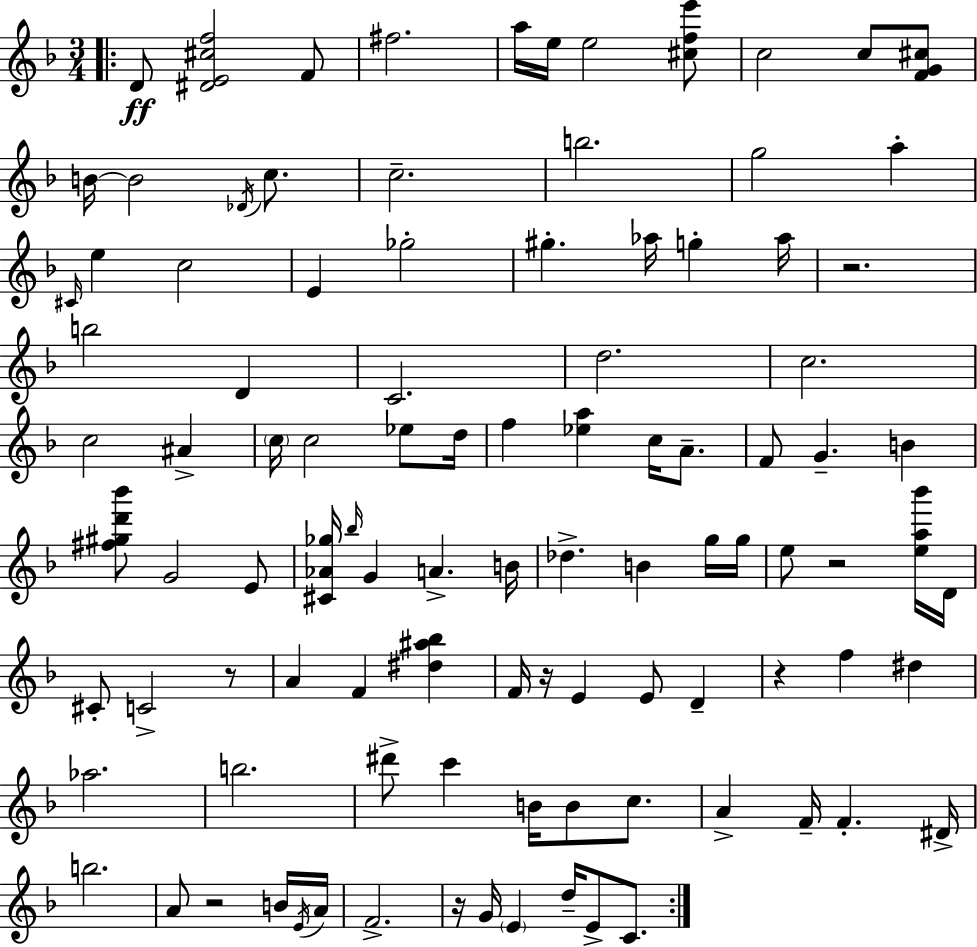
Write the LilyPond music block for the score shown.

{
  \clef treble
  \numericTimeSignature
  \time 3/4
  \key f \major
  \repeat volta 2 { \bar ".|:" d'8\ff <dis' e' cis'' f''>2 f'8 | fis''2. | a''16 e''16 e''2 <cis'' f'' e'''>8 | c''2 c''8 <f' g' cis''>8 | \break b'16~ b'2 \acciaccatura { des'16 } c''8. | c''2.-- | b''2. | g''2 a''4-. | \break \grace { cis'16 } e''4 c''2 | e'4 ges''2-. | gis''4.-. aes''16 g''4-. aes''16 | r2. | \break b''2 d'4 | c'2. | d''2. | c''2. | \break c''2 ais'4-> | \parenthesize c''16 c''2 ees''8 d''16 | f''4 <ees'' a''>4 c''16 a'8.-- | f'8 g'4.-- b'4 | \break <fis'' gis'' d''' bes'''>8 g'2 e'8 | <cis' aes' ges''>16 \grace { bes''16 } g'4 a'4.-> b'16 | des''4.-> b'4 g''16 g''16 | e''8 r2 <e'' a'' bes'''>16 d'16 | \break cis'8-. c'2-> r8 | a'4 f'4 <dis'' ais'' bes''>4 | f'16 r16 e'4 e'8 d'4-- | r4 f''4 dis''4 | \break aes''2. | b''2. | dis'''8-> c'''4 b'16 b'8 c''8. | a'4-> f'16-- f'4.-. dis'16-> | \break b''2. | a'8 r2 b'16 \acciaccatura { e'16 } a'16 | f'2.-> | r16 g'16 \parenthesize e'4 d''16-- e'8-> c'8. | \break }
}